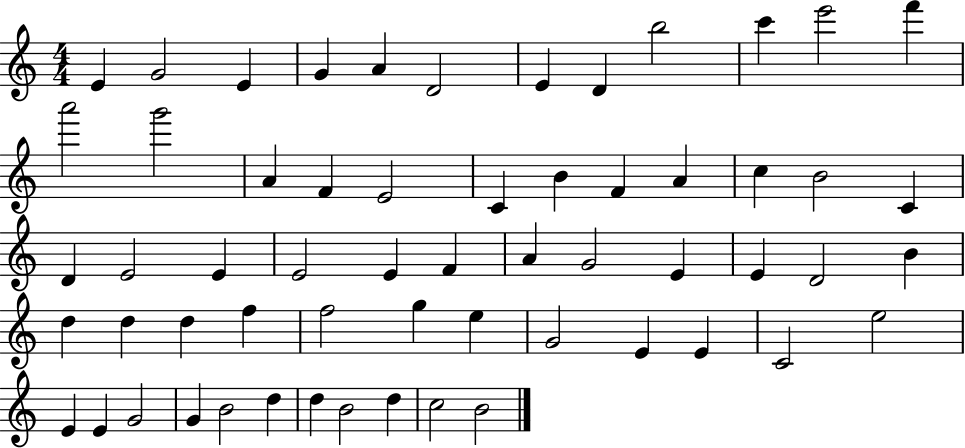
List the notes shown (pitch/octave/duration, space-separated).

E4/q G4/h E4/q G4/q A4/q D4/h E4/q D4/q B5/h C6/q E6/h F6/q A6/h G6/h A4/q F4/q E4/h C4/q B4/q F4/q A4/q C5/q B4/h C4/q D4/q E4/h E4/q E4/h E4/q F4/q A4/q G4/h E4/q E4/q D4/h B4/q D5/q D5/q D5/q F5/q F5/h G5/q E5/q G4/h E4/q E4/q C4/h E5/h E4/q E4/q G4/h G4/q B4/h D5/q D5/q B4/h D5/q C5/h B4/h